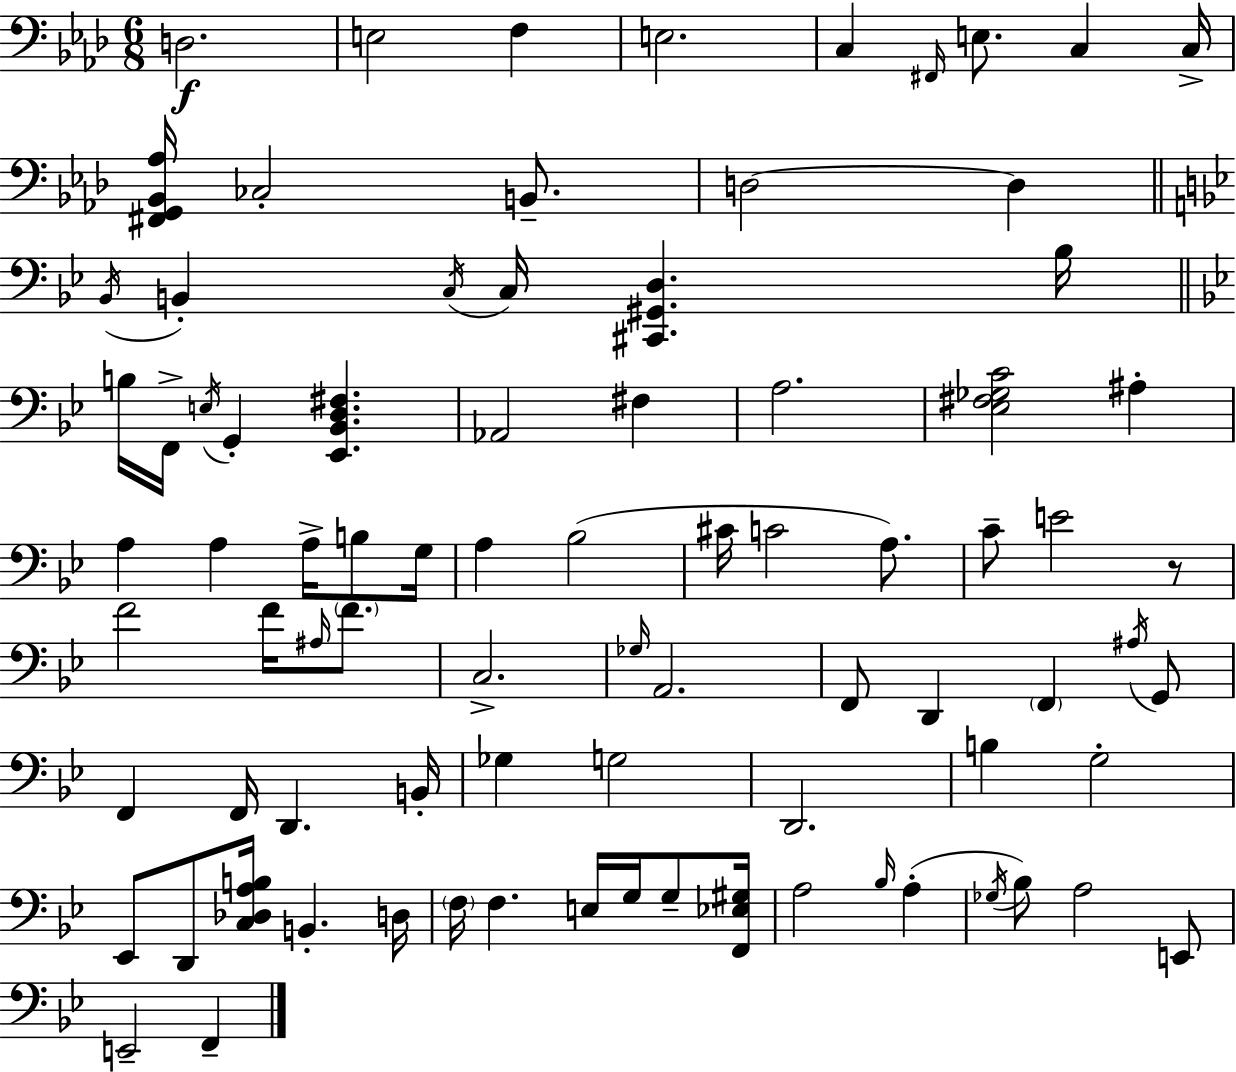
{
  \clef bass
  \numericTimeSignature
  \time 6/8
  \key aes \major
  d2.\f | e2 f4 | e2. | c4 \grace { fis,16 } e8. c4 c16-> | \break <fis, g, bes, aes>16 ces2-. b,8.-- | d2~ d4 | \bar "||" \break \key bes \major \acciaccatura { bes,16 } b,4-. \acciaccatura { c16 } c16 <cis, gis, d>4. bes16 | \bar "||" \break \key g \minor b16 f,16-> \acciaccatura { e16 } g,4-. <ees, bes, d fis>4. | aes,2 fis4 | a2. | <ees fis ges c'>2 ais4-. | \break a4 a4 a16-> b8 g16 | a4 bes2( | cis'16 c'2 a8.) | c'8-- e'2 r8 | \break f'2 f'16 \grace { ais16 } \parenthesize f'8. | c2.-> | \grace { ges16 } a,2. | f,8 d,4 \parenthesize f,4 \acciaccatura { ais16 } g,8 | \break f,4 f,16 d,4. b,16-. | ges4 g2 | d,2. | b4 g2-. | \break ees,8 d,8 <c des a b>16 b,4.-. d16 | \parenthesize f16 f4. e16 g16 g8-- <f, ees gis>16 | a2 \grace { bes16 } a4-.( | \acciaccatura { ges16 } bes8) a2 e,8 | \break e,2-- f,4-- | \bar "|."
}